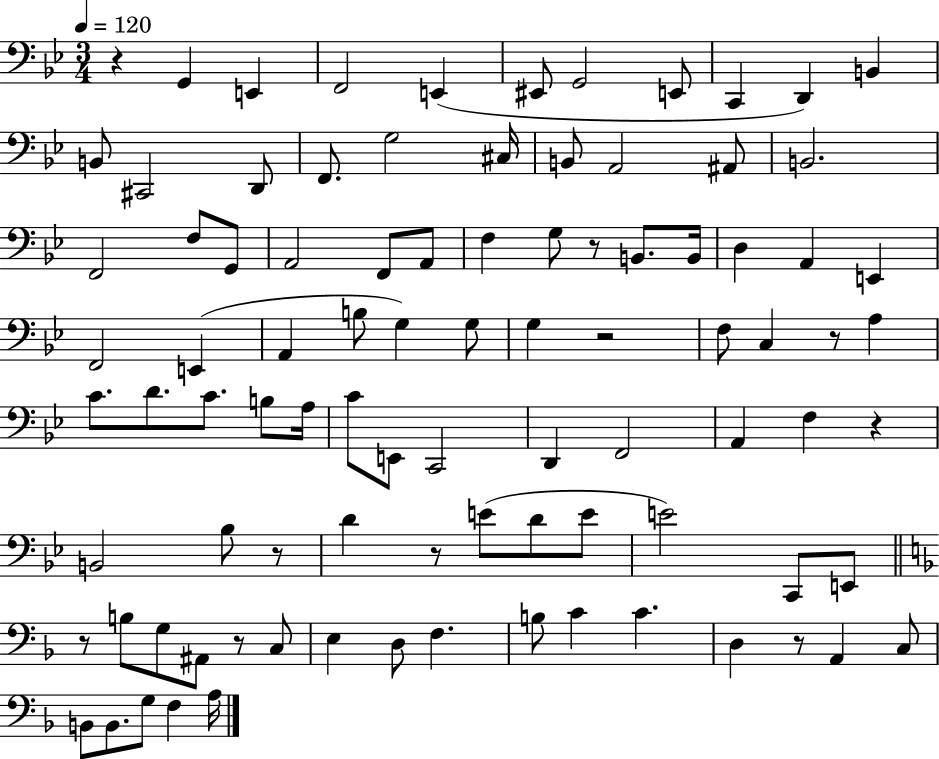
R/q G2/q E2/q F2/h E2/q E#2/e G2/h E2/e C2/q D2/q B2/q B2/e C#2/h D2/e F2/e. G3/h C#3/s B2/e A2/h A#2/e B2/h. F2/h F3/e G2/e A2/h F2/e A2/e F3/q G3/e R/e B2/e. B2/s D3/q A2/q E2/q F2/h E2/q A2/q B3/e G3/q G3/e G3/q R/h F3/e C3/q R/e A3/q C4/e. D4/e. C4/e. B3/e A3/s C4/e E2/e C2/h D2/q F2/h A2/q F3/q R/q B2/h Bb3/e R/e D4/q R/e E4/e D4/e E4/e E4/h C2/e E2/e R/e B3/e G3/e A#2/e R/e C3/e E3/q D3/e F3/q. B3/e C4/q C4/q. D3/q R/e A2/q C3/e B2/e B2/e. G3/e F3/q A3/s